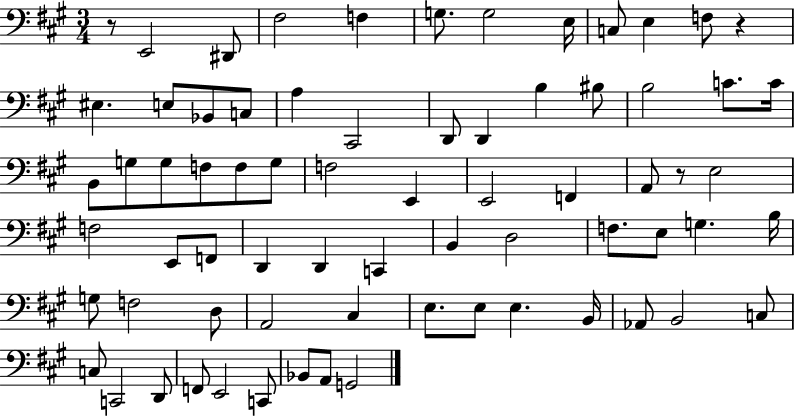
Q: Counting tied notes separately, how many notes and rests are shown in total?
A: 71